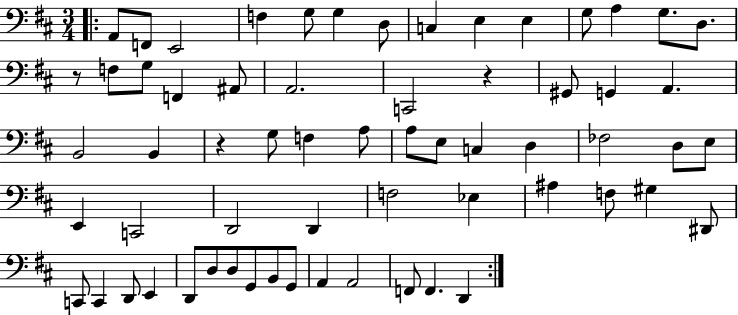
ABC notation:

X:1
T:
M:3/4
L:1/8
K:D clef=bass
|: A,, =F,, E,,4 | =F,2 G, G,2 D, | =C,2 E,2 E,2 | G, A,2 G,3/2 D,3/2 |
z =F, G, =F,,2 ^A,, | A,,6 | =C,,4 z2 | ^G,, =G,,2 A,,3 |
B,,4 B,,2 | z2 G, =F,2 A, | A, E, =C,2 D,2 | _F,4 D, E, |
E,,2 =C,,4 | D,,4 D,,2 | =F,4 _E,2 | ^A,2 =F, ^G,2 ^D,, |
=C,, =C,,2 D,, E,,2 | D,, D, D, G,, B,, G,, | A,,2 A,,4 | =F,, =F,,3 D,,2 :|